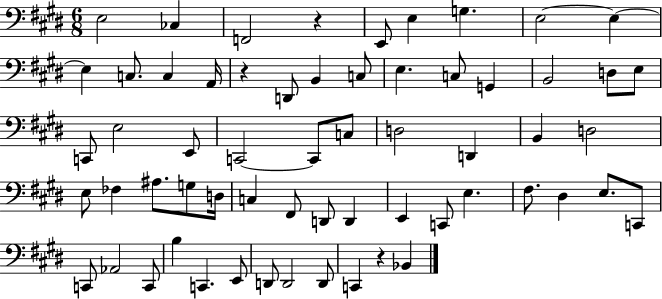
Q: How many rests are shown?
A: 3